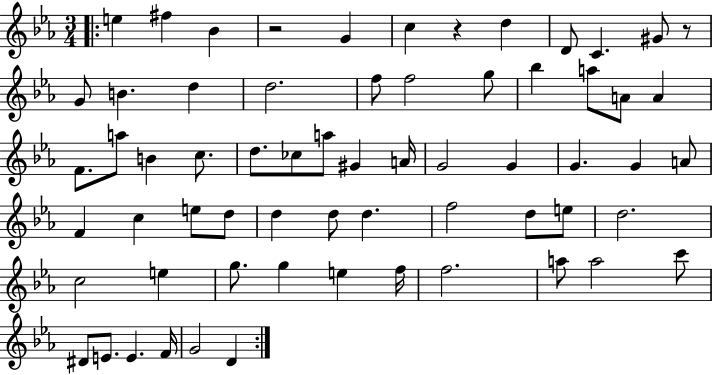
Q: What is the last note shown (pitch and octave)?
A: D4